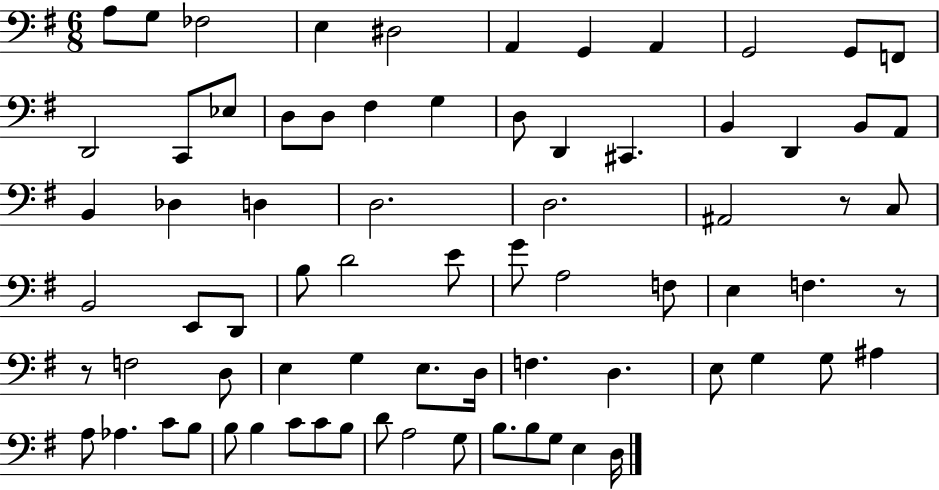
X:1
T:
M:6/8
L:1/8
K:G clef=bass
A, G, _F,4 | E,2 ^D,4 | A,,2 G,,2 A,,2 | G,,4 G,, =F,, |
D,,4 C,, _E, | D, D, F,2 G,2 | D, D,,2 ^C,,3 | B,,2 D,,2 B,, A,, |
B,,2 _D,2 =D,2 | D,6 | D,6 | ^A,,4 z C, |
B,,4 E,, D,, | B, D4 E | G A,4 =F, | E,2 =F,3 z |
z =F,4 D, | E,2 G,2 E,3/2 D,/2 | =F,3 D,3 | E, G,2 G, ^A,2 |
A, _A,3 C B, | B, B,2 C C B, | D A,4 G, | B,3/2 B, G, E,2 D,/2 |]